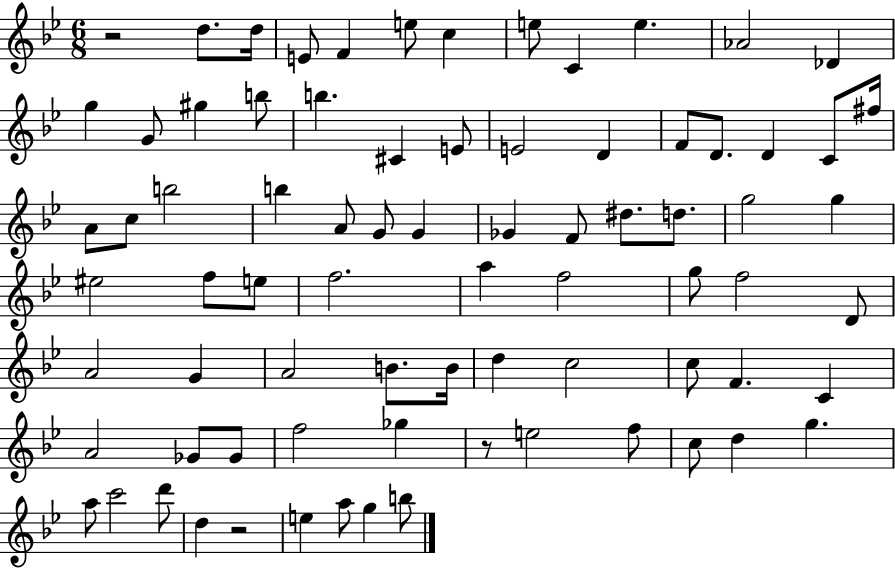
R/h D5/e. D5/s E4/e F4/q E5/e C5/q E5/e C4/q E5/q. Ab4/h Db4/q G5/q G4/e G#5/q B5/e B5/q. C#4/q E4/e E4/h D4/q F4/e D4/e. D4/q C4/e F#5/s A4/e C5/e B5/h B5/q A4/e G4/e G4/q Gb4/q F4/e D#5/e. D5/e. G5/h G5/q E#5/h F5/e E5/e F5/h. A5/q F5/h G5/e F5/h D4/e A4/h G4/q A4/h B4/e. B4/s D5/q C5/h C5/e F4/q. C4/q A4/h Gb4/e Gb4/e F5/h Gb5/q R/e E5/h F5/e C5/e D5/q G5/q. A5/e C6/h D6/e D5/q R/h E5/q A5/e G5/q B5/e